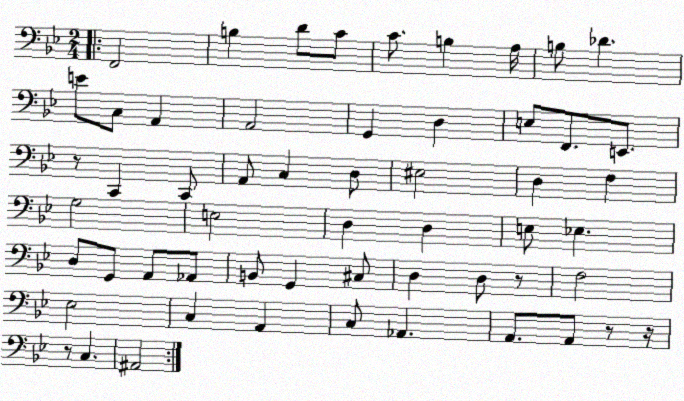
X:1
T:
M:2/4
L:1/8
K:Bb clef=bass
|: F,,4 | =B,2 D C | C3/2 =B,2 A,/2 | =B, _D3 |
=E C, A,,2 | A,,4 | G,,2 D,2 | =E, F,,3/2 =E,,3/2 |
z C,,2 C,, | A,, C,2 D, | ^E,4 | D,2 F,2 |
G,4 | =E,4 | D,2 D,2 | =E, _E,3 |
D, G,, A,, _A,, | =B,, G,,2 ^C, | D,2 D, z | F,4 |
E,4 | C,2 A,,2 | C, _A,,3 | A,,3/2 A,, z z/2 |
z C,3 | ^A,,4 :|